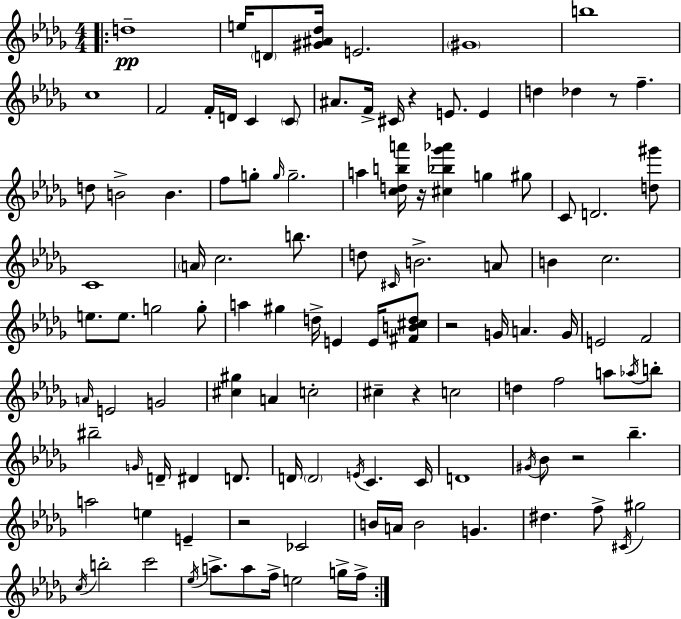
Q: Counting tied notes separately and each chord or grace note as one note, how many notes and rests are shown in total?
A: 117